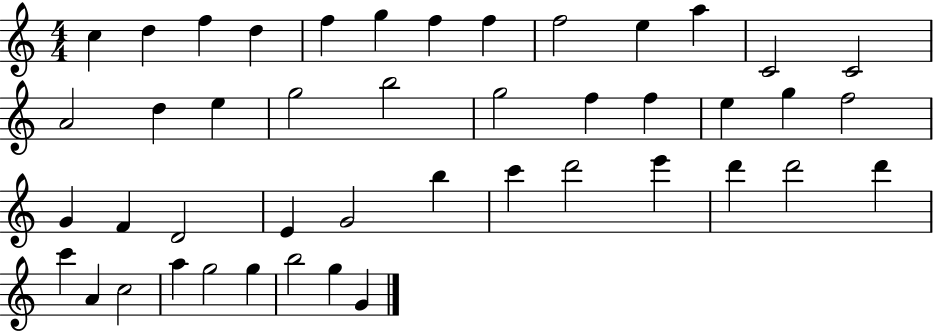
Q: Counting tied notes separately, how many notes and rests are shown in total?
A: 45